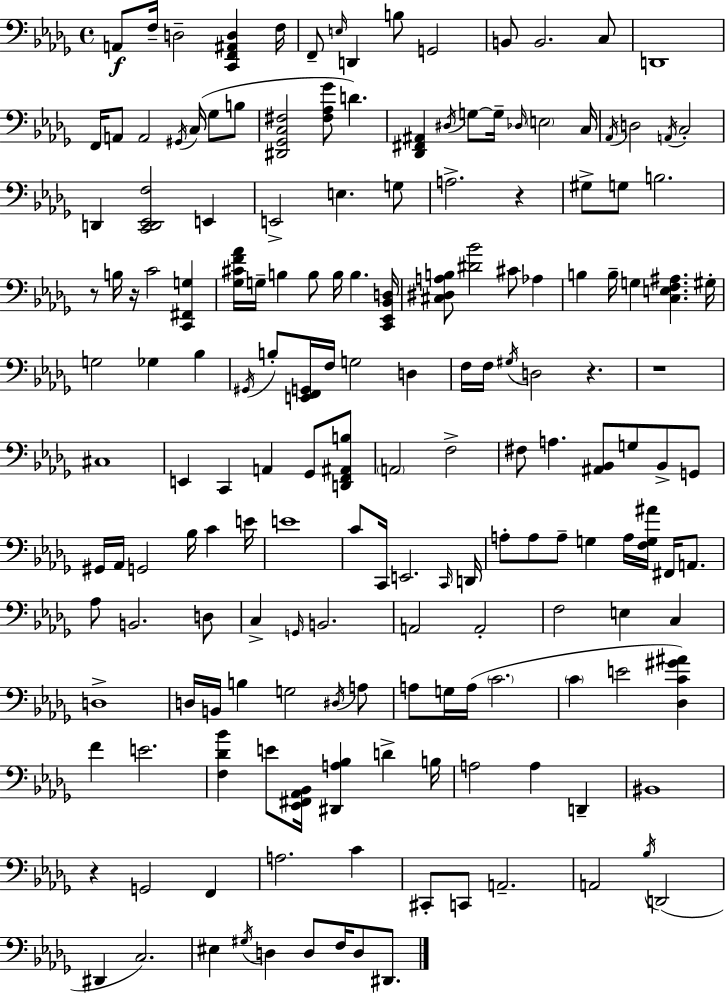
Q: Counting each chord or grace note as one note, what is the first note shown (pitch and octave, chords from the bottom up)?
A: A2